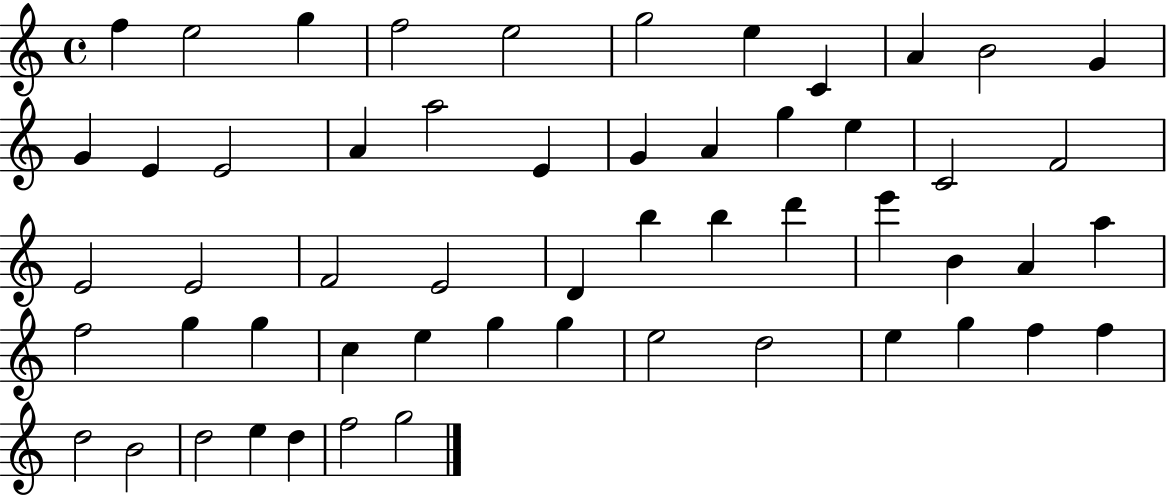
{
  \clef treble
  \time 4/4
  \defaultTimeSignature
  \key c \major
  f''4 e''2 g''4 | f''2 e''2 | g''2 e''4 c'4 | a'4 b'2 g'4 | \break g'4 e'4 e'2 | a'4 a''2 e'4 | g'4 a'4 g''4 e''4 | c'2 f'2 | \break e'2 e'2 | f'2 e'2 | d'4 b''4 b''4 d'''4 | e'''4 b'4 a'4 a''4 | \break f''2 g''4 g''4 | c''4 e''4 g''4 g''4 | e''2 d''2 | e''4 g''4 f''4 f''4 | \break d''2 b'2 | d''2 e''4 d''4 | f''2 g''2 | \bar "|."
}